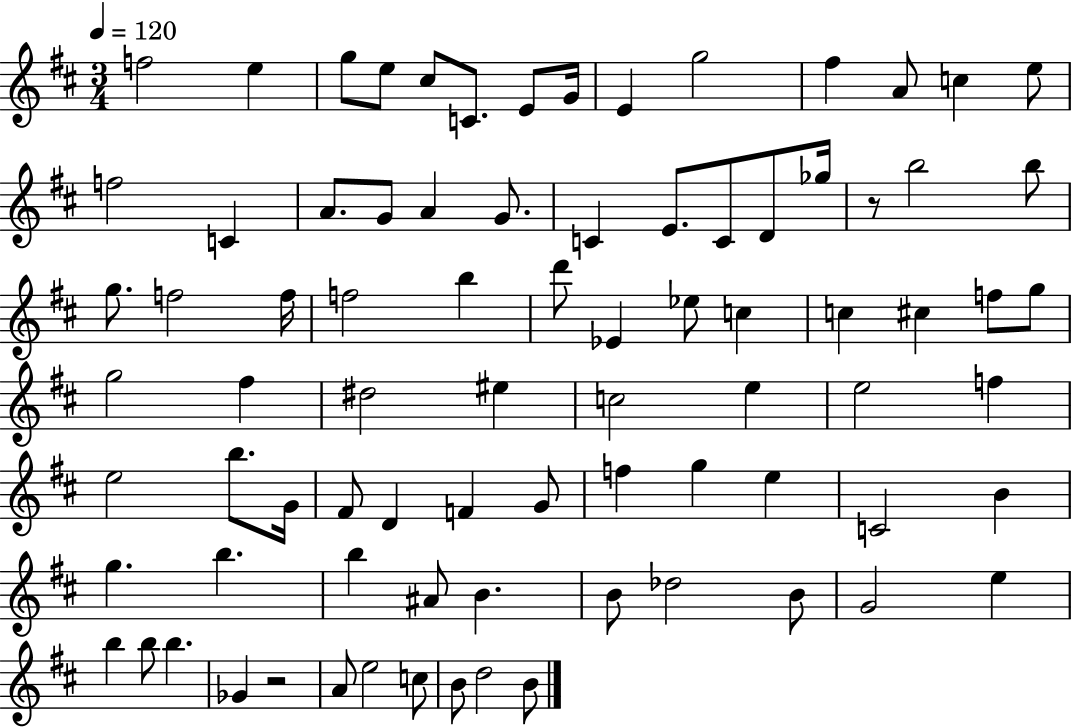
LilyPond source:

{
  \clef treble
  \numericTimeSignature
  \time 3/4
  \key d \major
  \tempo 4 = 120
  f''2 e''4 | g''8 e''8 cis''8 c'8. e'8 g'16 | e'4 g''2 | fis''4 a'8 c''4 e''8 | \break f''2 c'4 | a'8. g'8 a'4 g'8. | c'4 e'8. c'8 d'8 ges''16 | r8 b''2 b''8 | \break g''8. f''2 f''16 | f''2 b''4 | d'''8 ees'4 ees''8 c''4 | c''4 cis''4 f''8 g''8 | \break g''2 fis''4 | dis''2 eis''4 | c''2 e''4 | e''2 f''4 | \break e''2 b''8. g'16 | fis'8 d'4 f'4 g'8 | f''4 g''4 e''4 | c'2 b'4 | \break g''4. b''4. | b''4 ais'8 b'4. | b'8 des''2 b'8 | g'2 e''4 | \break b''4 b''8 b''4. | ges'4 r2 | a'8 e''2 c''8 | b'8 d''2 b'8 | \break \bar "|."
}